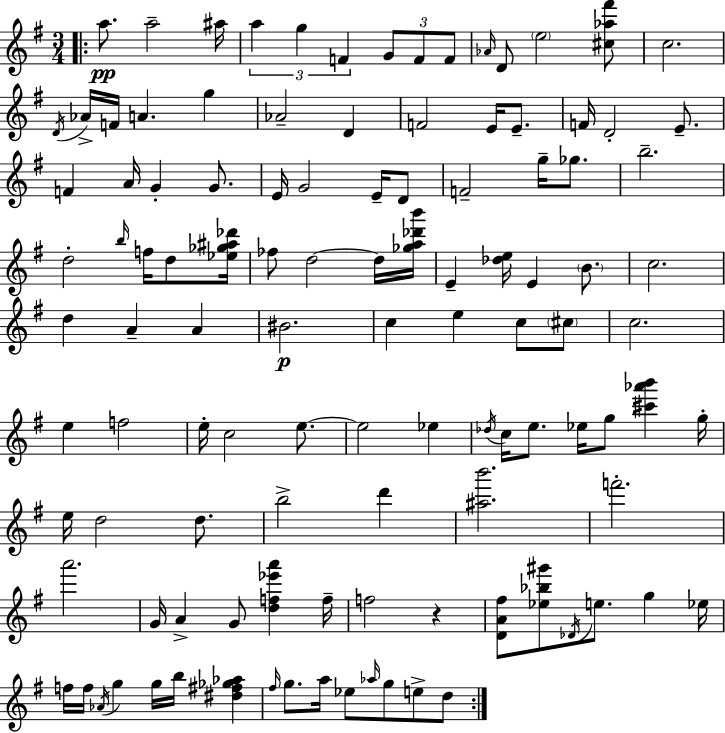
{
  \clef treble
  \numericTimeSignature
  \time 3/4
  \key g \major
  \repeat volta 2 { \bar ".|:" a''8.\pp a''2-- ais''16 | \tuplet 3/2 { a''4 g''4 f'4 } \tuplet 3/2 { g'8 f'8 f'8 } | \grace { aes'16 } d'8 \parenthesize e''2 <cis'' aes'' fis'''>8 | c''2. | \break \acciaccatura { d'16 } aes'16-> f'16 a'4. g''4 | aes'2-- d'4 | f'2 e'16 e'8.-- | f'16 d'2-. e'8.-- | \break f'4 a'16 g'4-. g'8. | e'16 g'2 e'16-- d'8 | f'2-- g''16-- ges''8. | b''2.-- | \break d''2-. \grace { b''16 } f''16 d''8 <ees'' ges'' ais'' des'''>16 | fes''8 d''2~ d''16 <ges'' a'' des''' b'''>16 | e'4-- <des'' e''>16 e'4 \parenthesize b'8. | c''2. | \break d''4 a'4-- a'4 | bis'2.\p | c''4 e''4 c''8 \parenthesize cis''8 | c''2. | \break e''4 f''2 | e''16-. c''2 e''8.~ | e''2 ees''4 | \acciaccatura { des''16 } c''16 e''8. ees''16 g''8 <cis''' aes''' b'''>4 g''16-. | \break e''16 d''2 d''8. | b''2-> d'''4 | <ais'' b'''>2. | f'''2.-. | \break a'''2. | g'16 a'4-> g'8 <d'' f'' ees''' a'''>4 f''16-- | f''2 r4 | <d' a' fis''>8 <ees'' bes'' gis'''>8 \acciaccatura { des'16 } e''8. g''4 ees''16 | \break f''16 f''16 \acciaccatura { aes'16 } g''4 g''16 b''16 <dis'' fis'' ges'' aes''>4 | \grace { fis''16 } g''8. a''16 ees''8 \grace { aes''16 } g''8 e''8-> d''8 | }
}